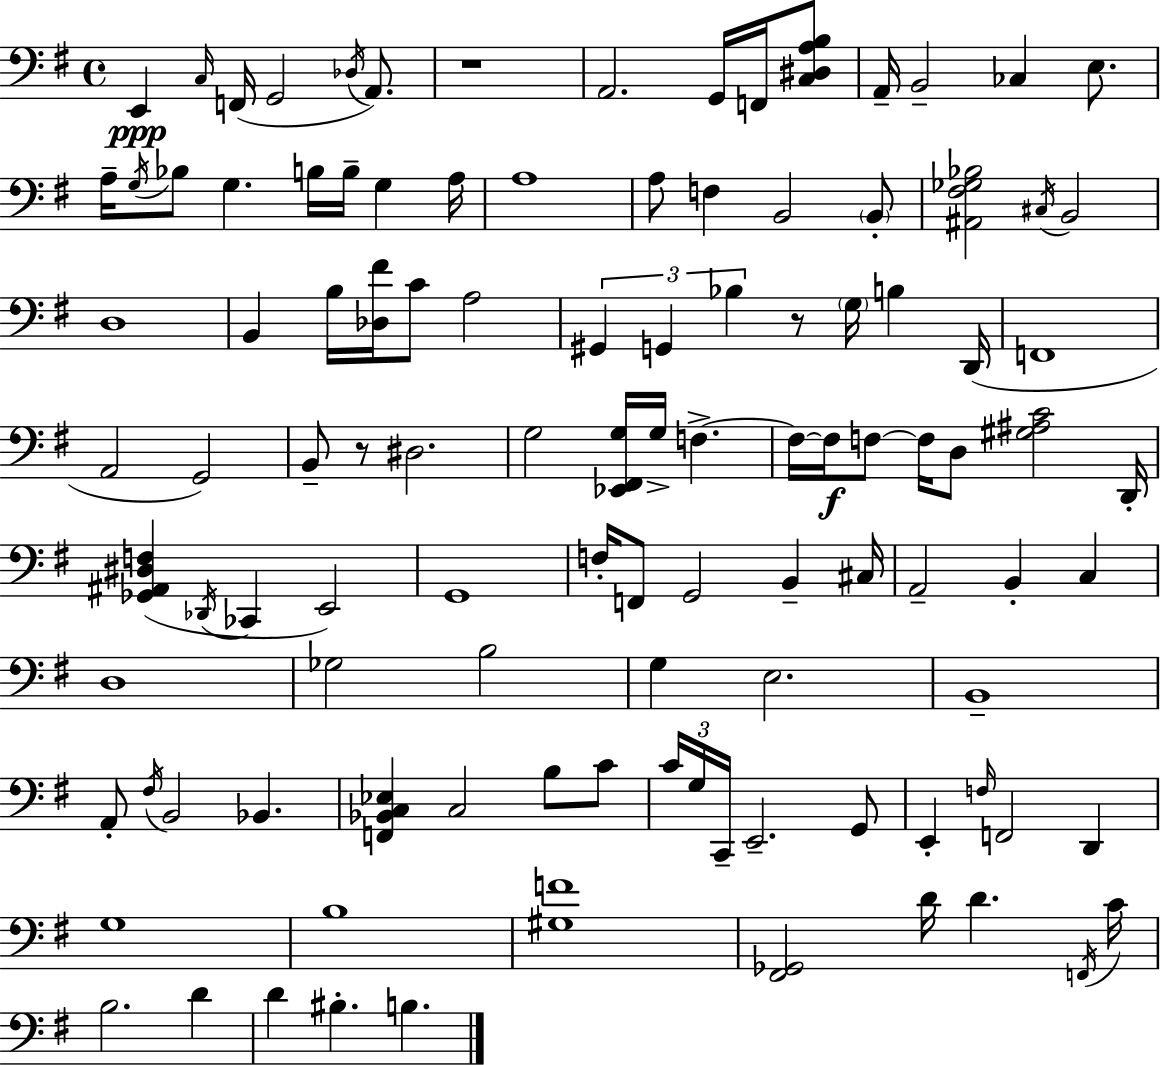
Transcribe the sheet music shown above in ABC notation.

X:1
T:
M:C
L:1/8
K:G clef=bass
!ppp!E,,2 {C,/2} (=F,,/2 G,,4 {/_D,/2} A,,3/2) | z8 | A,,6 G,,/2 =F,,/2 [C,^D,A,B,] | !tenuto!A,,/2 !tenuto!B,,4 _C,2 E,3/2 |
!tenuto!A,/2 {/G,/2} _B, G,3 =B,/2 !tenuto!=B,/2 G,2 A,/2 | A,8 | A, =F,2 B,,4 .B,, | [^A,,F,_G,_B,]4 {/^C,/2} =B,,4 |
D,8 | B,,2 B,/2 [_D,F]/2 C A,4 | (3^G,,2 =G,,2 _B,2 z =G,/2 =B,2 (D,,/2 | =F,,8 |
A,,4 G,,4) | !tenuto!B,, z ^D,6 | G,4 [_E,,F,,G,]/2 !accent!G,/2 !accent!=F,3- | =F,/2- !f!=F,/2 =F,- =F,/2 D, [^G,^A,C]4 .D,,/2 |
([_G,,^A,,^D,=F,]2 {/_D,,/2} _C,,2 E,,4) | G,,8 | .=F,/2 =F,, G,,4 !tenuto!B,,2 ^C,/2 | !tenuto!A,,4 .B,,2 C,2 |
D,8 | _G,4 B,4 | G,2 E,6 | !tenuto!B,,8 |
.A,, {/F,/2} B,,4 _B,,3 | [=F,,_B,,C,_E,]2 C,4 =B, C | (3C/2 G,/2 !tenuto!C,,/2 !tenuto!E,,6 G,, | .E,,2 {=F,/2} =F,,4 D,,2 |
G,8 | B,8 | [^G,=F]8 | [F,,_G,,]4 D/2 D3 {/=F,,/2} C/2 |
B,6 D2 | D2 .^B,3 =B,3 |]